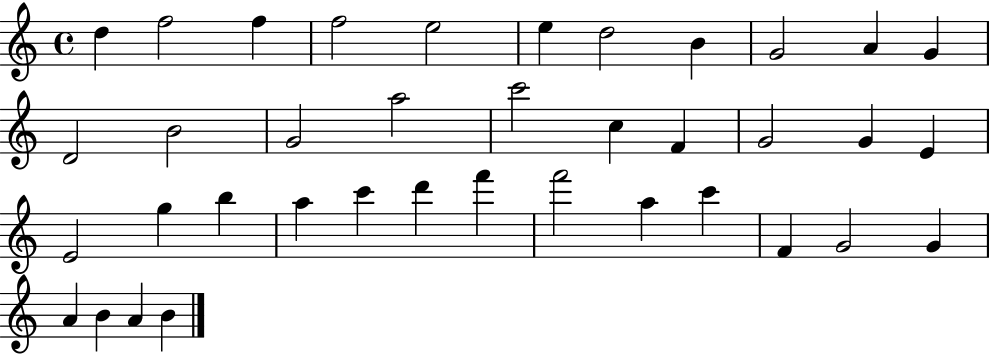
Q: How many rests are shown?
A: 0